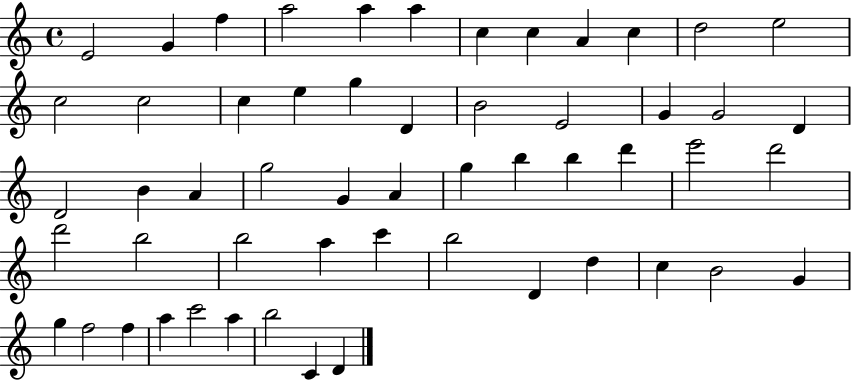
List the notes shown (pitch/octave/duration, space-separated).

E4/h G4/q F5/q A5/h A5/q A5/q C5/q C5/q A4/q C5/q D5/h E5/h C5/h C5/h C5/q E5/q G5/q D4/q B4/h E4/h G4/q G4/h D4/q D4/h B4/q A4/q G5/h G4/q A4/q G5/q B5/q B5/q D6/q E6/h D6/h D6/h B5/h B5/h A5/q C6/q B5/h D4/q D5/q C5/q B4/h G4/q G5/q F5/h F5/q A5/q C6/h A5/q B5/h C4/q D4/q